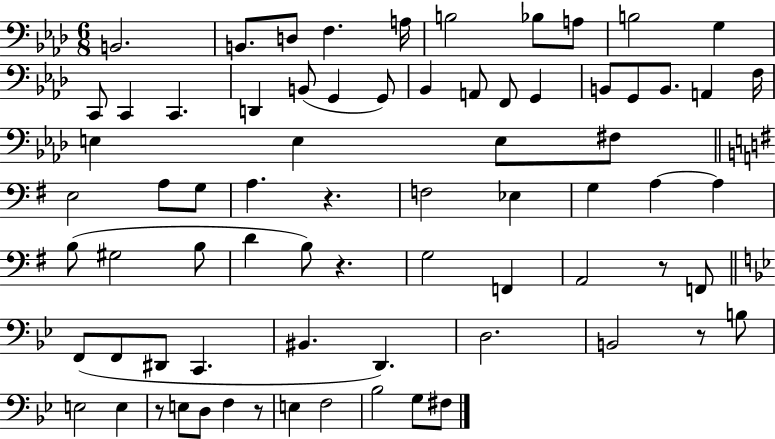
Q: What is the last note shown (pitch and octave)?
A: F#3